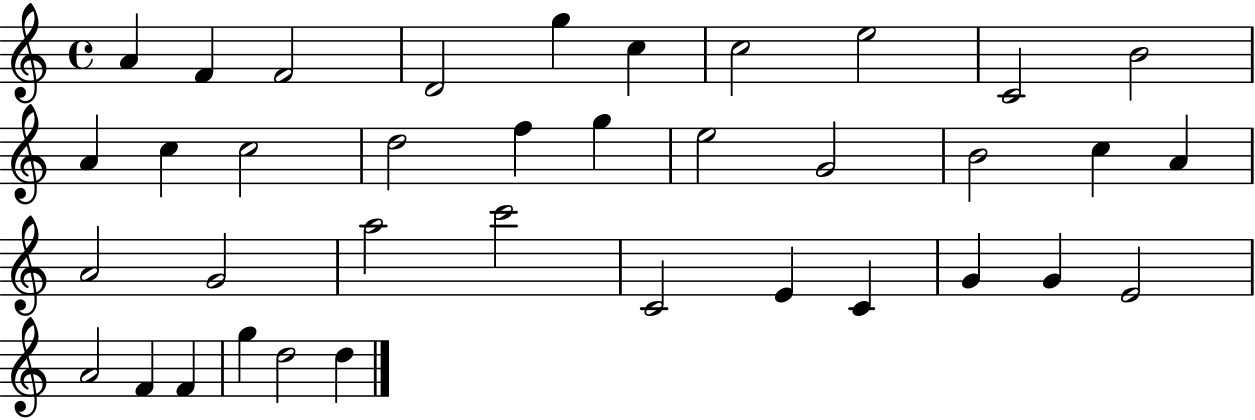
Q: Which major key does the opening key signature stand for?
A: C major